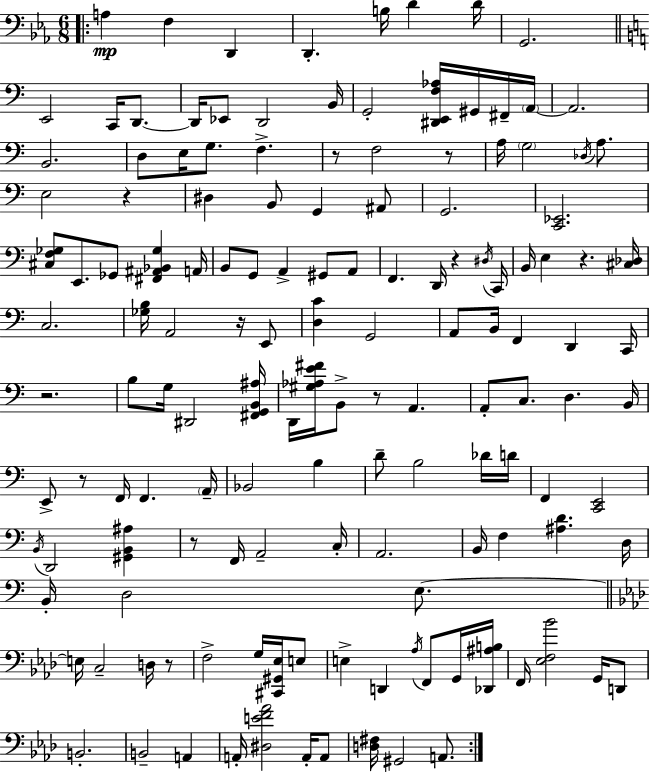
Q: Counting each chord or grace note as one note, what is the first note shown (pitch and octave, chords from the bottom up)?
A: A3